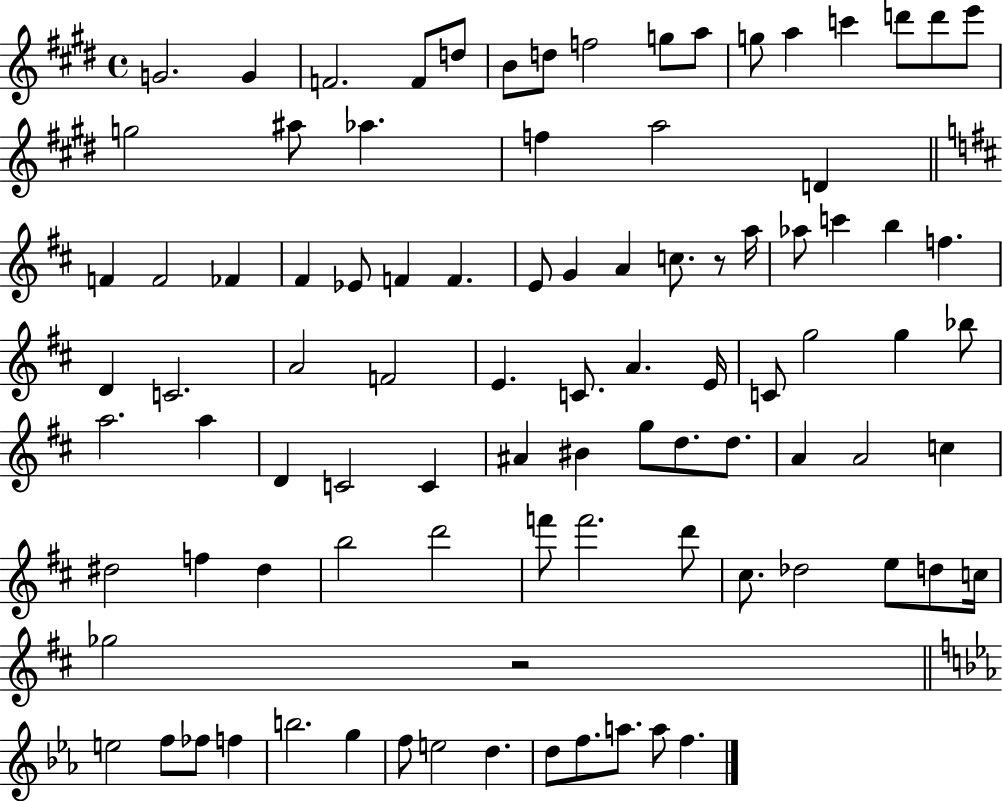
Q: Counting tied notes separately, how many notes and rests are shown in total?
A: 93